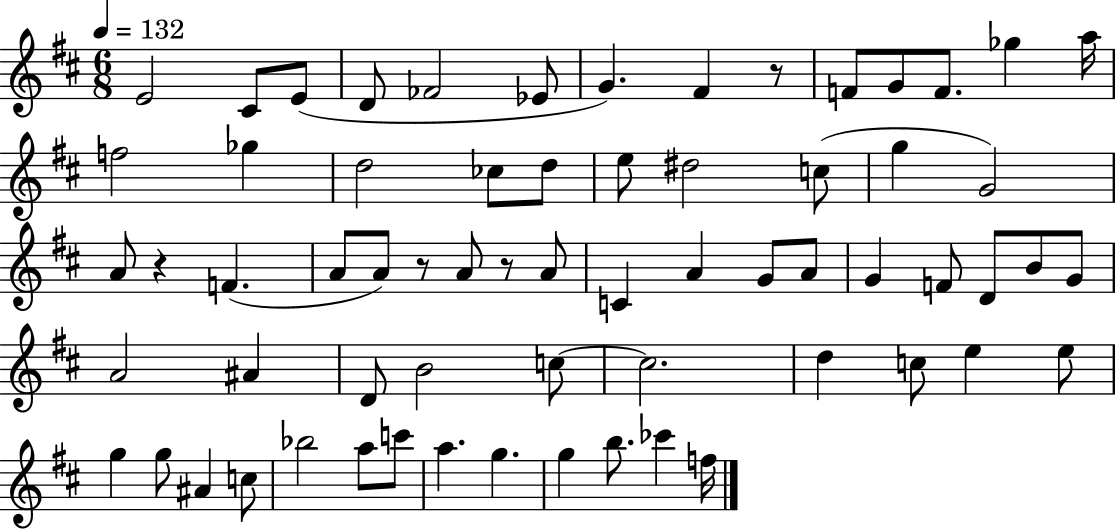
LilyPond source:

{
  \clef treble
  \numericTimeSignature
  \time 6/8
  \key d \major
  \tempo 4 = 132
  e'2 cis'8 e'8( | d'8 fes'2 ees'8 | g'4.) fis'4 r8 | f'8 g'8 f'8. ges''4 a''16 | \break f''2 ges''4 | d''2 ces''8 d''8 | e''8 dis''2 c''8( | g''4 g'2) | \break a'8 r4 f'4.( | a'8 a'8) r8 a'8 r8 a'8 | c'4 a'4 g'8 a'8 | g'4 f'8 d'8 b'8 g'8 | \break a'2 ais'4 | d'8 b'2 c''8~ | c''2. | d''4 c''8 e''4 e''8 | \break g''4 g''8 ais'4 c''8 | bes''2 a''8 c'''8 | a''4. g''4. | g''4 b''8. ces'''4 f''16 | \break \bar "|."
}